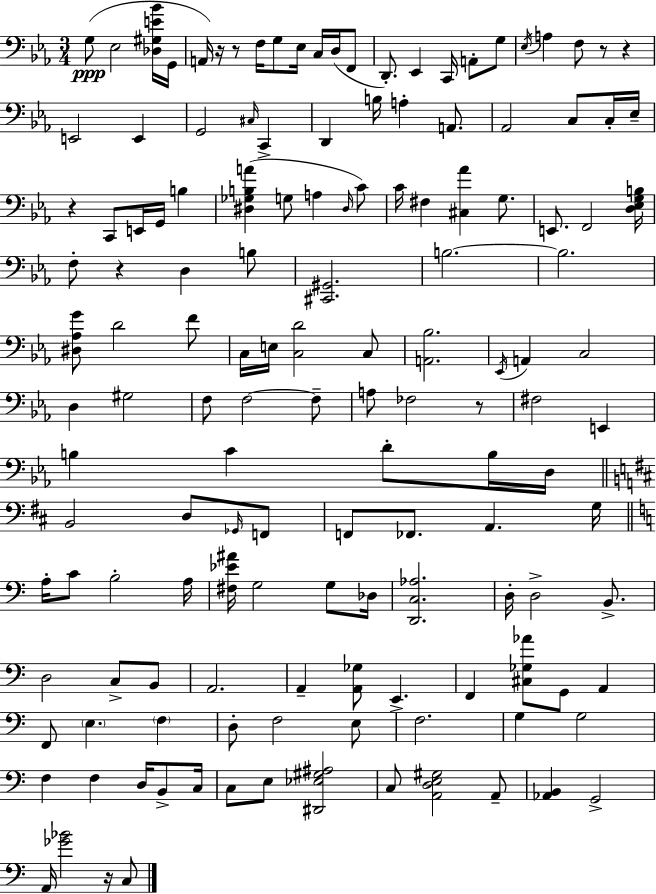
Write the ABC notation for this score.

X:1
T:
M:3/4
L:1/8
K:Eb clef=bass
(!ppp!G, E,4 [_D,^G,=EB]/2 =G,,/2 | =A,,/2) z/2 z F,/2 G, E,/2 C,/2 (D,/2 F,, | .D,,3/2) E,,2 C,,/2 .=A,, G, | {/E,/2} =A,2 F, z z2 |
=E,,4 =E,,2 | G,,4 {^C,/2} !accent!=C,,2 | D,,2 =B,/2 .=A,2 =A,,3/2 | A,,4 C, .C,/2 !tenuto!E,/2 |
z2 C,, =E,,/2 G,,/2 =B,2 | ([^D,_G,=B,=A]2 =G, =A,2 {^D,/2} C) | C/2 ^F,2 [^C,A]2 G,3/2 | =E,,3/2 F,,4 [D,_E,G,=B,]/2 |
.F, z2 D,2 =B, | [^C,,^G,,]6 | =B,6- | =B,6 |
[^D,A,G] =D4 F | C,/2 =E,/2 [C,D]4 C, | [=A,,B,]6 | {/E,,/2} =A,,2 C,4 |
D,2 ^G,4 | F, F,4- !tenuto!F, | =A, _F,4 z | ^F,4 =E,,2 |
=B,2 C2 .D =B,/2 D,/2 ||
K:Bm clef=bass
B,,4 D, {_G,,/2} =F,, | =F,, _F,,3/2 A,,3 G,/2 ||
K:Am clef=bass
.A,/2 C .B,4 A,/2 | [^F,_E^A]/2 G,4 G, _D,/2 | [D,,C,_A,]6 | .D,/2 !accent!D,4 !accent!B,,3/2 |
D,4 !accent!C, B,, | A,,6 | !tenuto!A,,2 [A,,_G,] !accent!E,,3 | F,,2 [^C,_G,_A] =G,, =A,,2 |
F,, E,3 F,2 | .D, F,4 E, | F,6 | G,2 G,4 |
F,2 F,2 D,/2 !accent!B,, C,/2 | C, E, [^D,,_E,^G,^A,]4 | C, [A,,D,E,^G,]4 !tenuto!A,, | [_A,,B,,]2 !accent!G,,4 |
A,,/2 [_G_B]4 z/2 C, |]